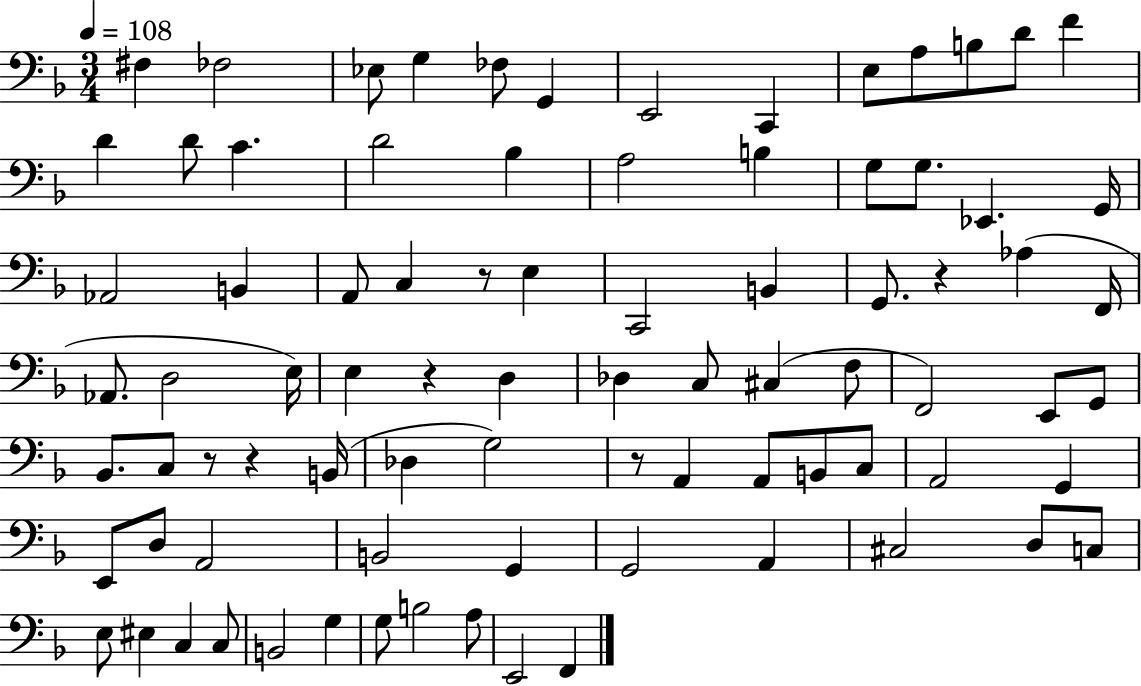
X:1
T:
M:3/4
L:1/8
Q:1/4=108
K:F clef=bass
^F,2 _F,4 | _E, G,2 _F, G,,2 | E,,4 C,,2 | E, A, =B, D F2 |
D2 D C3 | D4 B,2 | A,4 =B,2 | G, G,3/2 _E,,3 G,,/2 |
_A,,4 =B,,2 | A,, C,2 z E,2 | C,,4 =B,,2 | G,,3/2 z2 (_A,2 F,,/2 |
_A,,3/2 D,4 E,/2) | E,2 z2 D,2 | _D,2 C, (^C,2 F, | F,,4) E,, G,, |
B,,3/2 C, z z2 (=B,,/2 | _D,2 G,4) | z A,,2 A,, =B,, C, | A,,4 G,,2 |
E,, D, A,,4 | =B,,4 G,,2 | G,,4 A,,2 | ^C,4 D, =C, |
E, ^E,2 C,2 C, | =B,,4 G,2 | G, =B,4 A, | E,,4 F,,2 |]